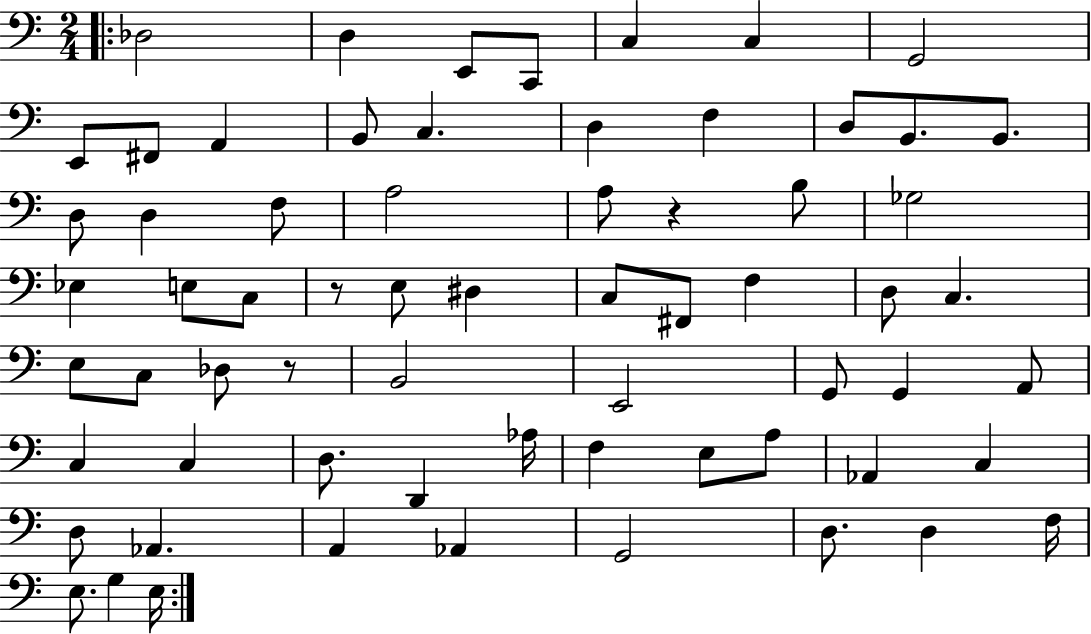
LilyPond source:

{
  \clef bass
  \numericTimeSignature
  \time 2/4
  \key c \major
  \repeat volta 2 { \bar ".|:" des2 | d4 e,8 c,8 | c4 c4 | g,2 | \break e,8 fis,8 a,4 | b,8 c4. | d4 f4 | d8 b,8. b,8. | \break d8 d4 f8 | a2 | a8 r4 b8 | ges2 | \break ees4 e8 c8 | r8 e8 dis4 | c8 fis,8 f4 | d8 c4. | \break e8 c8 des8 r8 | b,2 | e,2 | g,8 g,4 a,8 | \break c4 c4 | d8. d,4 aes16 | f4 e8 a8 | aes,4 c4 | \break d8 aes,4. | a,4 aes,4 | g,2 | d8. d4 f16 | \break e8. g4 e16 | }
}